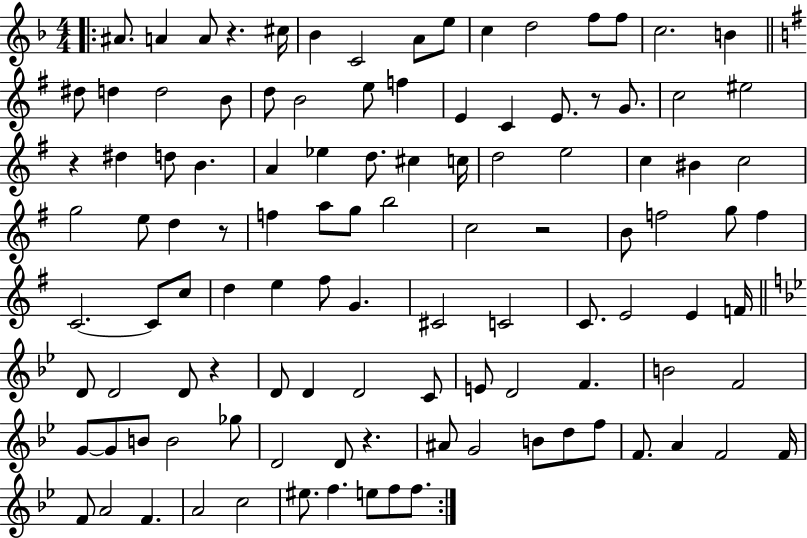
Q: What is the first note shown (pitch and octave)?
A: A#4